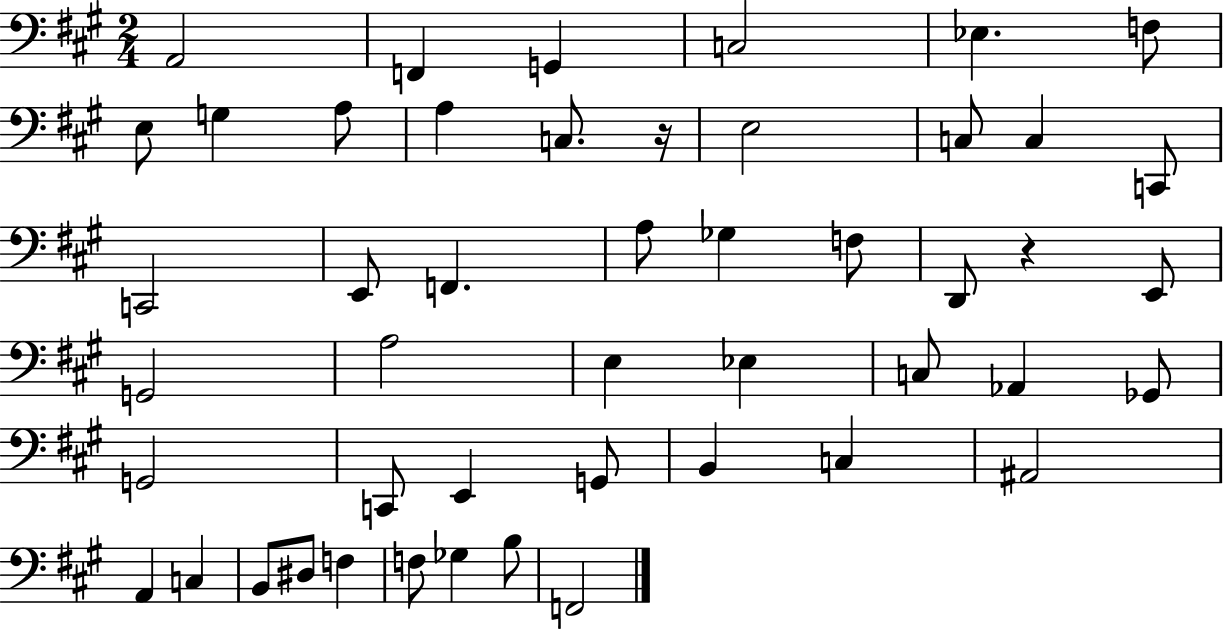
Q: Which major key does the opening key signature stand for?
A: A major